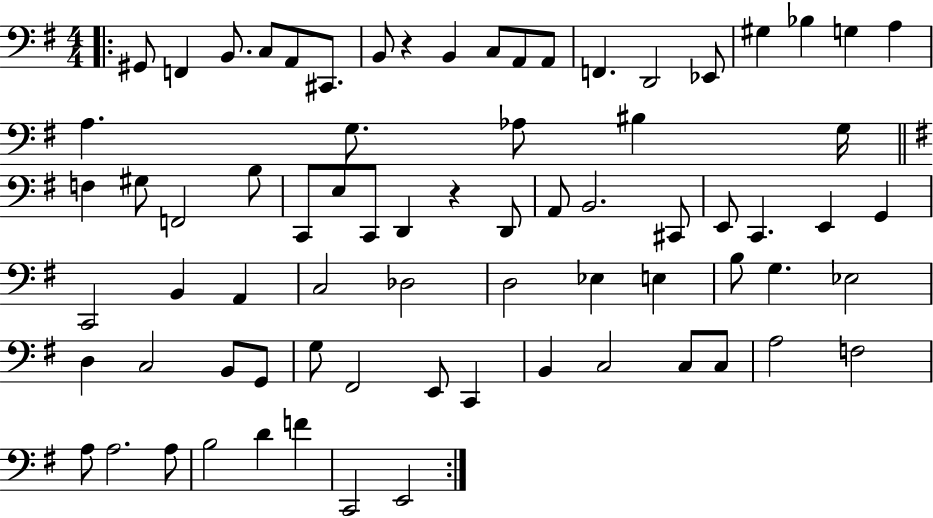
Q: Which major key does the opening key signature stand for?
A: G major